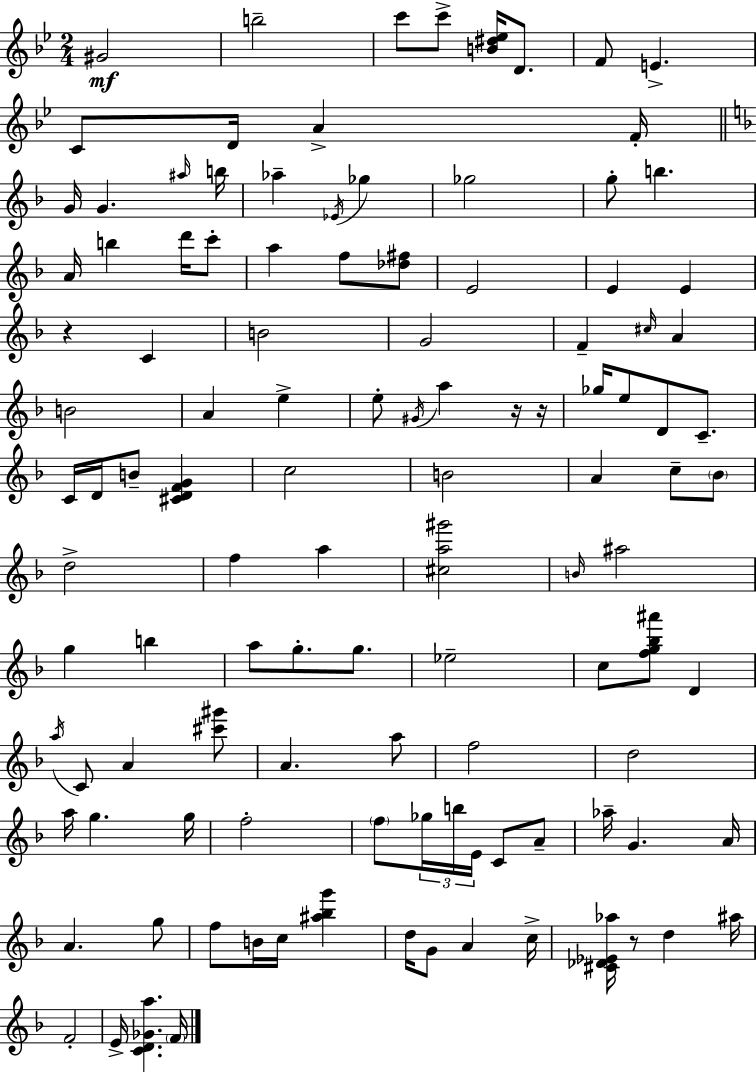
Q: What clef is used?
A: treble